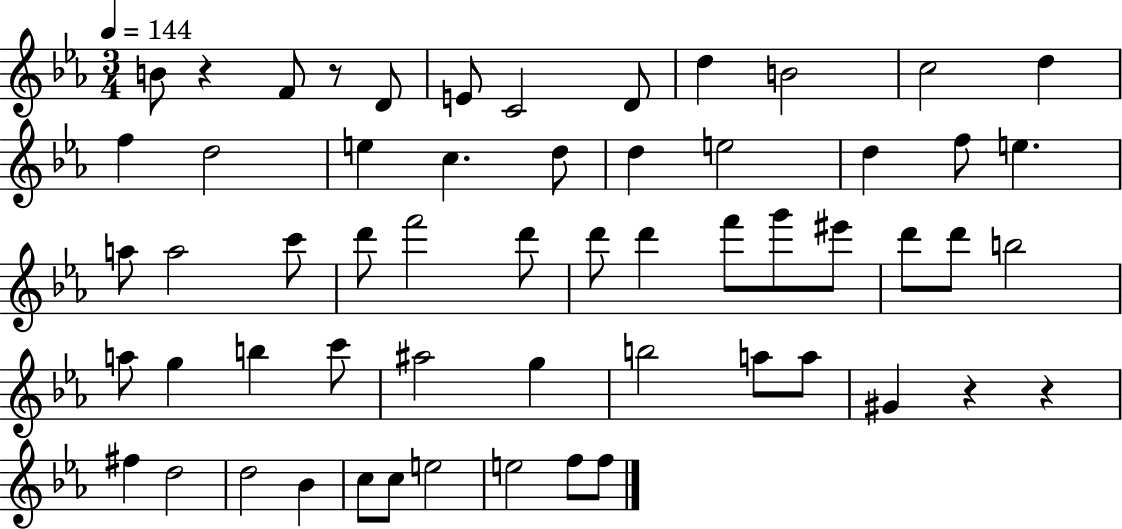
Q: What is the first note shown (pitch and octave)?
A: B4